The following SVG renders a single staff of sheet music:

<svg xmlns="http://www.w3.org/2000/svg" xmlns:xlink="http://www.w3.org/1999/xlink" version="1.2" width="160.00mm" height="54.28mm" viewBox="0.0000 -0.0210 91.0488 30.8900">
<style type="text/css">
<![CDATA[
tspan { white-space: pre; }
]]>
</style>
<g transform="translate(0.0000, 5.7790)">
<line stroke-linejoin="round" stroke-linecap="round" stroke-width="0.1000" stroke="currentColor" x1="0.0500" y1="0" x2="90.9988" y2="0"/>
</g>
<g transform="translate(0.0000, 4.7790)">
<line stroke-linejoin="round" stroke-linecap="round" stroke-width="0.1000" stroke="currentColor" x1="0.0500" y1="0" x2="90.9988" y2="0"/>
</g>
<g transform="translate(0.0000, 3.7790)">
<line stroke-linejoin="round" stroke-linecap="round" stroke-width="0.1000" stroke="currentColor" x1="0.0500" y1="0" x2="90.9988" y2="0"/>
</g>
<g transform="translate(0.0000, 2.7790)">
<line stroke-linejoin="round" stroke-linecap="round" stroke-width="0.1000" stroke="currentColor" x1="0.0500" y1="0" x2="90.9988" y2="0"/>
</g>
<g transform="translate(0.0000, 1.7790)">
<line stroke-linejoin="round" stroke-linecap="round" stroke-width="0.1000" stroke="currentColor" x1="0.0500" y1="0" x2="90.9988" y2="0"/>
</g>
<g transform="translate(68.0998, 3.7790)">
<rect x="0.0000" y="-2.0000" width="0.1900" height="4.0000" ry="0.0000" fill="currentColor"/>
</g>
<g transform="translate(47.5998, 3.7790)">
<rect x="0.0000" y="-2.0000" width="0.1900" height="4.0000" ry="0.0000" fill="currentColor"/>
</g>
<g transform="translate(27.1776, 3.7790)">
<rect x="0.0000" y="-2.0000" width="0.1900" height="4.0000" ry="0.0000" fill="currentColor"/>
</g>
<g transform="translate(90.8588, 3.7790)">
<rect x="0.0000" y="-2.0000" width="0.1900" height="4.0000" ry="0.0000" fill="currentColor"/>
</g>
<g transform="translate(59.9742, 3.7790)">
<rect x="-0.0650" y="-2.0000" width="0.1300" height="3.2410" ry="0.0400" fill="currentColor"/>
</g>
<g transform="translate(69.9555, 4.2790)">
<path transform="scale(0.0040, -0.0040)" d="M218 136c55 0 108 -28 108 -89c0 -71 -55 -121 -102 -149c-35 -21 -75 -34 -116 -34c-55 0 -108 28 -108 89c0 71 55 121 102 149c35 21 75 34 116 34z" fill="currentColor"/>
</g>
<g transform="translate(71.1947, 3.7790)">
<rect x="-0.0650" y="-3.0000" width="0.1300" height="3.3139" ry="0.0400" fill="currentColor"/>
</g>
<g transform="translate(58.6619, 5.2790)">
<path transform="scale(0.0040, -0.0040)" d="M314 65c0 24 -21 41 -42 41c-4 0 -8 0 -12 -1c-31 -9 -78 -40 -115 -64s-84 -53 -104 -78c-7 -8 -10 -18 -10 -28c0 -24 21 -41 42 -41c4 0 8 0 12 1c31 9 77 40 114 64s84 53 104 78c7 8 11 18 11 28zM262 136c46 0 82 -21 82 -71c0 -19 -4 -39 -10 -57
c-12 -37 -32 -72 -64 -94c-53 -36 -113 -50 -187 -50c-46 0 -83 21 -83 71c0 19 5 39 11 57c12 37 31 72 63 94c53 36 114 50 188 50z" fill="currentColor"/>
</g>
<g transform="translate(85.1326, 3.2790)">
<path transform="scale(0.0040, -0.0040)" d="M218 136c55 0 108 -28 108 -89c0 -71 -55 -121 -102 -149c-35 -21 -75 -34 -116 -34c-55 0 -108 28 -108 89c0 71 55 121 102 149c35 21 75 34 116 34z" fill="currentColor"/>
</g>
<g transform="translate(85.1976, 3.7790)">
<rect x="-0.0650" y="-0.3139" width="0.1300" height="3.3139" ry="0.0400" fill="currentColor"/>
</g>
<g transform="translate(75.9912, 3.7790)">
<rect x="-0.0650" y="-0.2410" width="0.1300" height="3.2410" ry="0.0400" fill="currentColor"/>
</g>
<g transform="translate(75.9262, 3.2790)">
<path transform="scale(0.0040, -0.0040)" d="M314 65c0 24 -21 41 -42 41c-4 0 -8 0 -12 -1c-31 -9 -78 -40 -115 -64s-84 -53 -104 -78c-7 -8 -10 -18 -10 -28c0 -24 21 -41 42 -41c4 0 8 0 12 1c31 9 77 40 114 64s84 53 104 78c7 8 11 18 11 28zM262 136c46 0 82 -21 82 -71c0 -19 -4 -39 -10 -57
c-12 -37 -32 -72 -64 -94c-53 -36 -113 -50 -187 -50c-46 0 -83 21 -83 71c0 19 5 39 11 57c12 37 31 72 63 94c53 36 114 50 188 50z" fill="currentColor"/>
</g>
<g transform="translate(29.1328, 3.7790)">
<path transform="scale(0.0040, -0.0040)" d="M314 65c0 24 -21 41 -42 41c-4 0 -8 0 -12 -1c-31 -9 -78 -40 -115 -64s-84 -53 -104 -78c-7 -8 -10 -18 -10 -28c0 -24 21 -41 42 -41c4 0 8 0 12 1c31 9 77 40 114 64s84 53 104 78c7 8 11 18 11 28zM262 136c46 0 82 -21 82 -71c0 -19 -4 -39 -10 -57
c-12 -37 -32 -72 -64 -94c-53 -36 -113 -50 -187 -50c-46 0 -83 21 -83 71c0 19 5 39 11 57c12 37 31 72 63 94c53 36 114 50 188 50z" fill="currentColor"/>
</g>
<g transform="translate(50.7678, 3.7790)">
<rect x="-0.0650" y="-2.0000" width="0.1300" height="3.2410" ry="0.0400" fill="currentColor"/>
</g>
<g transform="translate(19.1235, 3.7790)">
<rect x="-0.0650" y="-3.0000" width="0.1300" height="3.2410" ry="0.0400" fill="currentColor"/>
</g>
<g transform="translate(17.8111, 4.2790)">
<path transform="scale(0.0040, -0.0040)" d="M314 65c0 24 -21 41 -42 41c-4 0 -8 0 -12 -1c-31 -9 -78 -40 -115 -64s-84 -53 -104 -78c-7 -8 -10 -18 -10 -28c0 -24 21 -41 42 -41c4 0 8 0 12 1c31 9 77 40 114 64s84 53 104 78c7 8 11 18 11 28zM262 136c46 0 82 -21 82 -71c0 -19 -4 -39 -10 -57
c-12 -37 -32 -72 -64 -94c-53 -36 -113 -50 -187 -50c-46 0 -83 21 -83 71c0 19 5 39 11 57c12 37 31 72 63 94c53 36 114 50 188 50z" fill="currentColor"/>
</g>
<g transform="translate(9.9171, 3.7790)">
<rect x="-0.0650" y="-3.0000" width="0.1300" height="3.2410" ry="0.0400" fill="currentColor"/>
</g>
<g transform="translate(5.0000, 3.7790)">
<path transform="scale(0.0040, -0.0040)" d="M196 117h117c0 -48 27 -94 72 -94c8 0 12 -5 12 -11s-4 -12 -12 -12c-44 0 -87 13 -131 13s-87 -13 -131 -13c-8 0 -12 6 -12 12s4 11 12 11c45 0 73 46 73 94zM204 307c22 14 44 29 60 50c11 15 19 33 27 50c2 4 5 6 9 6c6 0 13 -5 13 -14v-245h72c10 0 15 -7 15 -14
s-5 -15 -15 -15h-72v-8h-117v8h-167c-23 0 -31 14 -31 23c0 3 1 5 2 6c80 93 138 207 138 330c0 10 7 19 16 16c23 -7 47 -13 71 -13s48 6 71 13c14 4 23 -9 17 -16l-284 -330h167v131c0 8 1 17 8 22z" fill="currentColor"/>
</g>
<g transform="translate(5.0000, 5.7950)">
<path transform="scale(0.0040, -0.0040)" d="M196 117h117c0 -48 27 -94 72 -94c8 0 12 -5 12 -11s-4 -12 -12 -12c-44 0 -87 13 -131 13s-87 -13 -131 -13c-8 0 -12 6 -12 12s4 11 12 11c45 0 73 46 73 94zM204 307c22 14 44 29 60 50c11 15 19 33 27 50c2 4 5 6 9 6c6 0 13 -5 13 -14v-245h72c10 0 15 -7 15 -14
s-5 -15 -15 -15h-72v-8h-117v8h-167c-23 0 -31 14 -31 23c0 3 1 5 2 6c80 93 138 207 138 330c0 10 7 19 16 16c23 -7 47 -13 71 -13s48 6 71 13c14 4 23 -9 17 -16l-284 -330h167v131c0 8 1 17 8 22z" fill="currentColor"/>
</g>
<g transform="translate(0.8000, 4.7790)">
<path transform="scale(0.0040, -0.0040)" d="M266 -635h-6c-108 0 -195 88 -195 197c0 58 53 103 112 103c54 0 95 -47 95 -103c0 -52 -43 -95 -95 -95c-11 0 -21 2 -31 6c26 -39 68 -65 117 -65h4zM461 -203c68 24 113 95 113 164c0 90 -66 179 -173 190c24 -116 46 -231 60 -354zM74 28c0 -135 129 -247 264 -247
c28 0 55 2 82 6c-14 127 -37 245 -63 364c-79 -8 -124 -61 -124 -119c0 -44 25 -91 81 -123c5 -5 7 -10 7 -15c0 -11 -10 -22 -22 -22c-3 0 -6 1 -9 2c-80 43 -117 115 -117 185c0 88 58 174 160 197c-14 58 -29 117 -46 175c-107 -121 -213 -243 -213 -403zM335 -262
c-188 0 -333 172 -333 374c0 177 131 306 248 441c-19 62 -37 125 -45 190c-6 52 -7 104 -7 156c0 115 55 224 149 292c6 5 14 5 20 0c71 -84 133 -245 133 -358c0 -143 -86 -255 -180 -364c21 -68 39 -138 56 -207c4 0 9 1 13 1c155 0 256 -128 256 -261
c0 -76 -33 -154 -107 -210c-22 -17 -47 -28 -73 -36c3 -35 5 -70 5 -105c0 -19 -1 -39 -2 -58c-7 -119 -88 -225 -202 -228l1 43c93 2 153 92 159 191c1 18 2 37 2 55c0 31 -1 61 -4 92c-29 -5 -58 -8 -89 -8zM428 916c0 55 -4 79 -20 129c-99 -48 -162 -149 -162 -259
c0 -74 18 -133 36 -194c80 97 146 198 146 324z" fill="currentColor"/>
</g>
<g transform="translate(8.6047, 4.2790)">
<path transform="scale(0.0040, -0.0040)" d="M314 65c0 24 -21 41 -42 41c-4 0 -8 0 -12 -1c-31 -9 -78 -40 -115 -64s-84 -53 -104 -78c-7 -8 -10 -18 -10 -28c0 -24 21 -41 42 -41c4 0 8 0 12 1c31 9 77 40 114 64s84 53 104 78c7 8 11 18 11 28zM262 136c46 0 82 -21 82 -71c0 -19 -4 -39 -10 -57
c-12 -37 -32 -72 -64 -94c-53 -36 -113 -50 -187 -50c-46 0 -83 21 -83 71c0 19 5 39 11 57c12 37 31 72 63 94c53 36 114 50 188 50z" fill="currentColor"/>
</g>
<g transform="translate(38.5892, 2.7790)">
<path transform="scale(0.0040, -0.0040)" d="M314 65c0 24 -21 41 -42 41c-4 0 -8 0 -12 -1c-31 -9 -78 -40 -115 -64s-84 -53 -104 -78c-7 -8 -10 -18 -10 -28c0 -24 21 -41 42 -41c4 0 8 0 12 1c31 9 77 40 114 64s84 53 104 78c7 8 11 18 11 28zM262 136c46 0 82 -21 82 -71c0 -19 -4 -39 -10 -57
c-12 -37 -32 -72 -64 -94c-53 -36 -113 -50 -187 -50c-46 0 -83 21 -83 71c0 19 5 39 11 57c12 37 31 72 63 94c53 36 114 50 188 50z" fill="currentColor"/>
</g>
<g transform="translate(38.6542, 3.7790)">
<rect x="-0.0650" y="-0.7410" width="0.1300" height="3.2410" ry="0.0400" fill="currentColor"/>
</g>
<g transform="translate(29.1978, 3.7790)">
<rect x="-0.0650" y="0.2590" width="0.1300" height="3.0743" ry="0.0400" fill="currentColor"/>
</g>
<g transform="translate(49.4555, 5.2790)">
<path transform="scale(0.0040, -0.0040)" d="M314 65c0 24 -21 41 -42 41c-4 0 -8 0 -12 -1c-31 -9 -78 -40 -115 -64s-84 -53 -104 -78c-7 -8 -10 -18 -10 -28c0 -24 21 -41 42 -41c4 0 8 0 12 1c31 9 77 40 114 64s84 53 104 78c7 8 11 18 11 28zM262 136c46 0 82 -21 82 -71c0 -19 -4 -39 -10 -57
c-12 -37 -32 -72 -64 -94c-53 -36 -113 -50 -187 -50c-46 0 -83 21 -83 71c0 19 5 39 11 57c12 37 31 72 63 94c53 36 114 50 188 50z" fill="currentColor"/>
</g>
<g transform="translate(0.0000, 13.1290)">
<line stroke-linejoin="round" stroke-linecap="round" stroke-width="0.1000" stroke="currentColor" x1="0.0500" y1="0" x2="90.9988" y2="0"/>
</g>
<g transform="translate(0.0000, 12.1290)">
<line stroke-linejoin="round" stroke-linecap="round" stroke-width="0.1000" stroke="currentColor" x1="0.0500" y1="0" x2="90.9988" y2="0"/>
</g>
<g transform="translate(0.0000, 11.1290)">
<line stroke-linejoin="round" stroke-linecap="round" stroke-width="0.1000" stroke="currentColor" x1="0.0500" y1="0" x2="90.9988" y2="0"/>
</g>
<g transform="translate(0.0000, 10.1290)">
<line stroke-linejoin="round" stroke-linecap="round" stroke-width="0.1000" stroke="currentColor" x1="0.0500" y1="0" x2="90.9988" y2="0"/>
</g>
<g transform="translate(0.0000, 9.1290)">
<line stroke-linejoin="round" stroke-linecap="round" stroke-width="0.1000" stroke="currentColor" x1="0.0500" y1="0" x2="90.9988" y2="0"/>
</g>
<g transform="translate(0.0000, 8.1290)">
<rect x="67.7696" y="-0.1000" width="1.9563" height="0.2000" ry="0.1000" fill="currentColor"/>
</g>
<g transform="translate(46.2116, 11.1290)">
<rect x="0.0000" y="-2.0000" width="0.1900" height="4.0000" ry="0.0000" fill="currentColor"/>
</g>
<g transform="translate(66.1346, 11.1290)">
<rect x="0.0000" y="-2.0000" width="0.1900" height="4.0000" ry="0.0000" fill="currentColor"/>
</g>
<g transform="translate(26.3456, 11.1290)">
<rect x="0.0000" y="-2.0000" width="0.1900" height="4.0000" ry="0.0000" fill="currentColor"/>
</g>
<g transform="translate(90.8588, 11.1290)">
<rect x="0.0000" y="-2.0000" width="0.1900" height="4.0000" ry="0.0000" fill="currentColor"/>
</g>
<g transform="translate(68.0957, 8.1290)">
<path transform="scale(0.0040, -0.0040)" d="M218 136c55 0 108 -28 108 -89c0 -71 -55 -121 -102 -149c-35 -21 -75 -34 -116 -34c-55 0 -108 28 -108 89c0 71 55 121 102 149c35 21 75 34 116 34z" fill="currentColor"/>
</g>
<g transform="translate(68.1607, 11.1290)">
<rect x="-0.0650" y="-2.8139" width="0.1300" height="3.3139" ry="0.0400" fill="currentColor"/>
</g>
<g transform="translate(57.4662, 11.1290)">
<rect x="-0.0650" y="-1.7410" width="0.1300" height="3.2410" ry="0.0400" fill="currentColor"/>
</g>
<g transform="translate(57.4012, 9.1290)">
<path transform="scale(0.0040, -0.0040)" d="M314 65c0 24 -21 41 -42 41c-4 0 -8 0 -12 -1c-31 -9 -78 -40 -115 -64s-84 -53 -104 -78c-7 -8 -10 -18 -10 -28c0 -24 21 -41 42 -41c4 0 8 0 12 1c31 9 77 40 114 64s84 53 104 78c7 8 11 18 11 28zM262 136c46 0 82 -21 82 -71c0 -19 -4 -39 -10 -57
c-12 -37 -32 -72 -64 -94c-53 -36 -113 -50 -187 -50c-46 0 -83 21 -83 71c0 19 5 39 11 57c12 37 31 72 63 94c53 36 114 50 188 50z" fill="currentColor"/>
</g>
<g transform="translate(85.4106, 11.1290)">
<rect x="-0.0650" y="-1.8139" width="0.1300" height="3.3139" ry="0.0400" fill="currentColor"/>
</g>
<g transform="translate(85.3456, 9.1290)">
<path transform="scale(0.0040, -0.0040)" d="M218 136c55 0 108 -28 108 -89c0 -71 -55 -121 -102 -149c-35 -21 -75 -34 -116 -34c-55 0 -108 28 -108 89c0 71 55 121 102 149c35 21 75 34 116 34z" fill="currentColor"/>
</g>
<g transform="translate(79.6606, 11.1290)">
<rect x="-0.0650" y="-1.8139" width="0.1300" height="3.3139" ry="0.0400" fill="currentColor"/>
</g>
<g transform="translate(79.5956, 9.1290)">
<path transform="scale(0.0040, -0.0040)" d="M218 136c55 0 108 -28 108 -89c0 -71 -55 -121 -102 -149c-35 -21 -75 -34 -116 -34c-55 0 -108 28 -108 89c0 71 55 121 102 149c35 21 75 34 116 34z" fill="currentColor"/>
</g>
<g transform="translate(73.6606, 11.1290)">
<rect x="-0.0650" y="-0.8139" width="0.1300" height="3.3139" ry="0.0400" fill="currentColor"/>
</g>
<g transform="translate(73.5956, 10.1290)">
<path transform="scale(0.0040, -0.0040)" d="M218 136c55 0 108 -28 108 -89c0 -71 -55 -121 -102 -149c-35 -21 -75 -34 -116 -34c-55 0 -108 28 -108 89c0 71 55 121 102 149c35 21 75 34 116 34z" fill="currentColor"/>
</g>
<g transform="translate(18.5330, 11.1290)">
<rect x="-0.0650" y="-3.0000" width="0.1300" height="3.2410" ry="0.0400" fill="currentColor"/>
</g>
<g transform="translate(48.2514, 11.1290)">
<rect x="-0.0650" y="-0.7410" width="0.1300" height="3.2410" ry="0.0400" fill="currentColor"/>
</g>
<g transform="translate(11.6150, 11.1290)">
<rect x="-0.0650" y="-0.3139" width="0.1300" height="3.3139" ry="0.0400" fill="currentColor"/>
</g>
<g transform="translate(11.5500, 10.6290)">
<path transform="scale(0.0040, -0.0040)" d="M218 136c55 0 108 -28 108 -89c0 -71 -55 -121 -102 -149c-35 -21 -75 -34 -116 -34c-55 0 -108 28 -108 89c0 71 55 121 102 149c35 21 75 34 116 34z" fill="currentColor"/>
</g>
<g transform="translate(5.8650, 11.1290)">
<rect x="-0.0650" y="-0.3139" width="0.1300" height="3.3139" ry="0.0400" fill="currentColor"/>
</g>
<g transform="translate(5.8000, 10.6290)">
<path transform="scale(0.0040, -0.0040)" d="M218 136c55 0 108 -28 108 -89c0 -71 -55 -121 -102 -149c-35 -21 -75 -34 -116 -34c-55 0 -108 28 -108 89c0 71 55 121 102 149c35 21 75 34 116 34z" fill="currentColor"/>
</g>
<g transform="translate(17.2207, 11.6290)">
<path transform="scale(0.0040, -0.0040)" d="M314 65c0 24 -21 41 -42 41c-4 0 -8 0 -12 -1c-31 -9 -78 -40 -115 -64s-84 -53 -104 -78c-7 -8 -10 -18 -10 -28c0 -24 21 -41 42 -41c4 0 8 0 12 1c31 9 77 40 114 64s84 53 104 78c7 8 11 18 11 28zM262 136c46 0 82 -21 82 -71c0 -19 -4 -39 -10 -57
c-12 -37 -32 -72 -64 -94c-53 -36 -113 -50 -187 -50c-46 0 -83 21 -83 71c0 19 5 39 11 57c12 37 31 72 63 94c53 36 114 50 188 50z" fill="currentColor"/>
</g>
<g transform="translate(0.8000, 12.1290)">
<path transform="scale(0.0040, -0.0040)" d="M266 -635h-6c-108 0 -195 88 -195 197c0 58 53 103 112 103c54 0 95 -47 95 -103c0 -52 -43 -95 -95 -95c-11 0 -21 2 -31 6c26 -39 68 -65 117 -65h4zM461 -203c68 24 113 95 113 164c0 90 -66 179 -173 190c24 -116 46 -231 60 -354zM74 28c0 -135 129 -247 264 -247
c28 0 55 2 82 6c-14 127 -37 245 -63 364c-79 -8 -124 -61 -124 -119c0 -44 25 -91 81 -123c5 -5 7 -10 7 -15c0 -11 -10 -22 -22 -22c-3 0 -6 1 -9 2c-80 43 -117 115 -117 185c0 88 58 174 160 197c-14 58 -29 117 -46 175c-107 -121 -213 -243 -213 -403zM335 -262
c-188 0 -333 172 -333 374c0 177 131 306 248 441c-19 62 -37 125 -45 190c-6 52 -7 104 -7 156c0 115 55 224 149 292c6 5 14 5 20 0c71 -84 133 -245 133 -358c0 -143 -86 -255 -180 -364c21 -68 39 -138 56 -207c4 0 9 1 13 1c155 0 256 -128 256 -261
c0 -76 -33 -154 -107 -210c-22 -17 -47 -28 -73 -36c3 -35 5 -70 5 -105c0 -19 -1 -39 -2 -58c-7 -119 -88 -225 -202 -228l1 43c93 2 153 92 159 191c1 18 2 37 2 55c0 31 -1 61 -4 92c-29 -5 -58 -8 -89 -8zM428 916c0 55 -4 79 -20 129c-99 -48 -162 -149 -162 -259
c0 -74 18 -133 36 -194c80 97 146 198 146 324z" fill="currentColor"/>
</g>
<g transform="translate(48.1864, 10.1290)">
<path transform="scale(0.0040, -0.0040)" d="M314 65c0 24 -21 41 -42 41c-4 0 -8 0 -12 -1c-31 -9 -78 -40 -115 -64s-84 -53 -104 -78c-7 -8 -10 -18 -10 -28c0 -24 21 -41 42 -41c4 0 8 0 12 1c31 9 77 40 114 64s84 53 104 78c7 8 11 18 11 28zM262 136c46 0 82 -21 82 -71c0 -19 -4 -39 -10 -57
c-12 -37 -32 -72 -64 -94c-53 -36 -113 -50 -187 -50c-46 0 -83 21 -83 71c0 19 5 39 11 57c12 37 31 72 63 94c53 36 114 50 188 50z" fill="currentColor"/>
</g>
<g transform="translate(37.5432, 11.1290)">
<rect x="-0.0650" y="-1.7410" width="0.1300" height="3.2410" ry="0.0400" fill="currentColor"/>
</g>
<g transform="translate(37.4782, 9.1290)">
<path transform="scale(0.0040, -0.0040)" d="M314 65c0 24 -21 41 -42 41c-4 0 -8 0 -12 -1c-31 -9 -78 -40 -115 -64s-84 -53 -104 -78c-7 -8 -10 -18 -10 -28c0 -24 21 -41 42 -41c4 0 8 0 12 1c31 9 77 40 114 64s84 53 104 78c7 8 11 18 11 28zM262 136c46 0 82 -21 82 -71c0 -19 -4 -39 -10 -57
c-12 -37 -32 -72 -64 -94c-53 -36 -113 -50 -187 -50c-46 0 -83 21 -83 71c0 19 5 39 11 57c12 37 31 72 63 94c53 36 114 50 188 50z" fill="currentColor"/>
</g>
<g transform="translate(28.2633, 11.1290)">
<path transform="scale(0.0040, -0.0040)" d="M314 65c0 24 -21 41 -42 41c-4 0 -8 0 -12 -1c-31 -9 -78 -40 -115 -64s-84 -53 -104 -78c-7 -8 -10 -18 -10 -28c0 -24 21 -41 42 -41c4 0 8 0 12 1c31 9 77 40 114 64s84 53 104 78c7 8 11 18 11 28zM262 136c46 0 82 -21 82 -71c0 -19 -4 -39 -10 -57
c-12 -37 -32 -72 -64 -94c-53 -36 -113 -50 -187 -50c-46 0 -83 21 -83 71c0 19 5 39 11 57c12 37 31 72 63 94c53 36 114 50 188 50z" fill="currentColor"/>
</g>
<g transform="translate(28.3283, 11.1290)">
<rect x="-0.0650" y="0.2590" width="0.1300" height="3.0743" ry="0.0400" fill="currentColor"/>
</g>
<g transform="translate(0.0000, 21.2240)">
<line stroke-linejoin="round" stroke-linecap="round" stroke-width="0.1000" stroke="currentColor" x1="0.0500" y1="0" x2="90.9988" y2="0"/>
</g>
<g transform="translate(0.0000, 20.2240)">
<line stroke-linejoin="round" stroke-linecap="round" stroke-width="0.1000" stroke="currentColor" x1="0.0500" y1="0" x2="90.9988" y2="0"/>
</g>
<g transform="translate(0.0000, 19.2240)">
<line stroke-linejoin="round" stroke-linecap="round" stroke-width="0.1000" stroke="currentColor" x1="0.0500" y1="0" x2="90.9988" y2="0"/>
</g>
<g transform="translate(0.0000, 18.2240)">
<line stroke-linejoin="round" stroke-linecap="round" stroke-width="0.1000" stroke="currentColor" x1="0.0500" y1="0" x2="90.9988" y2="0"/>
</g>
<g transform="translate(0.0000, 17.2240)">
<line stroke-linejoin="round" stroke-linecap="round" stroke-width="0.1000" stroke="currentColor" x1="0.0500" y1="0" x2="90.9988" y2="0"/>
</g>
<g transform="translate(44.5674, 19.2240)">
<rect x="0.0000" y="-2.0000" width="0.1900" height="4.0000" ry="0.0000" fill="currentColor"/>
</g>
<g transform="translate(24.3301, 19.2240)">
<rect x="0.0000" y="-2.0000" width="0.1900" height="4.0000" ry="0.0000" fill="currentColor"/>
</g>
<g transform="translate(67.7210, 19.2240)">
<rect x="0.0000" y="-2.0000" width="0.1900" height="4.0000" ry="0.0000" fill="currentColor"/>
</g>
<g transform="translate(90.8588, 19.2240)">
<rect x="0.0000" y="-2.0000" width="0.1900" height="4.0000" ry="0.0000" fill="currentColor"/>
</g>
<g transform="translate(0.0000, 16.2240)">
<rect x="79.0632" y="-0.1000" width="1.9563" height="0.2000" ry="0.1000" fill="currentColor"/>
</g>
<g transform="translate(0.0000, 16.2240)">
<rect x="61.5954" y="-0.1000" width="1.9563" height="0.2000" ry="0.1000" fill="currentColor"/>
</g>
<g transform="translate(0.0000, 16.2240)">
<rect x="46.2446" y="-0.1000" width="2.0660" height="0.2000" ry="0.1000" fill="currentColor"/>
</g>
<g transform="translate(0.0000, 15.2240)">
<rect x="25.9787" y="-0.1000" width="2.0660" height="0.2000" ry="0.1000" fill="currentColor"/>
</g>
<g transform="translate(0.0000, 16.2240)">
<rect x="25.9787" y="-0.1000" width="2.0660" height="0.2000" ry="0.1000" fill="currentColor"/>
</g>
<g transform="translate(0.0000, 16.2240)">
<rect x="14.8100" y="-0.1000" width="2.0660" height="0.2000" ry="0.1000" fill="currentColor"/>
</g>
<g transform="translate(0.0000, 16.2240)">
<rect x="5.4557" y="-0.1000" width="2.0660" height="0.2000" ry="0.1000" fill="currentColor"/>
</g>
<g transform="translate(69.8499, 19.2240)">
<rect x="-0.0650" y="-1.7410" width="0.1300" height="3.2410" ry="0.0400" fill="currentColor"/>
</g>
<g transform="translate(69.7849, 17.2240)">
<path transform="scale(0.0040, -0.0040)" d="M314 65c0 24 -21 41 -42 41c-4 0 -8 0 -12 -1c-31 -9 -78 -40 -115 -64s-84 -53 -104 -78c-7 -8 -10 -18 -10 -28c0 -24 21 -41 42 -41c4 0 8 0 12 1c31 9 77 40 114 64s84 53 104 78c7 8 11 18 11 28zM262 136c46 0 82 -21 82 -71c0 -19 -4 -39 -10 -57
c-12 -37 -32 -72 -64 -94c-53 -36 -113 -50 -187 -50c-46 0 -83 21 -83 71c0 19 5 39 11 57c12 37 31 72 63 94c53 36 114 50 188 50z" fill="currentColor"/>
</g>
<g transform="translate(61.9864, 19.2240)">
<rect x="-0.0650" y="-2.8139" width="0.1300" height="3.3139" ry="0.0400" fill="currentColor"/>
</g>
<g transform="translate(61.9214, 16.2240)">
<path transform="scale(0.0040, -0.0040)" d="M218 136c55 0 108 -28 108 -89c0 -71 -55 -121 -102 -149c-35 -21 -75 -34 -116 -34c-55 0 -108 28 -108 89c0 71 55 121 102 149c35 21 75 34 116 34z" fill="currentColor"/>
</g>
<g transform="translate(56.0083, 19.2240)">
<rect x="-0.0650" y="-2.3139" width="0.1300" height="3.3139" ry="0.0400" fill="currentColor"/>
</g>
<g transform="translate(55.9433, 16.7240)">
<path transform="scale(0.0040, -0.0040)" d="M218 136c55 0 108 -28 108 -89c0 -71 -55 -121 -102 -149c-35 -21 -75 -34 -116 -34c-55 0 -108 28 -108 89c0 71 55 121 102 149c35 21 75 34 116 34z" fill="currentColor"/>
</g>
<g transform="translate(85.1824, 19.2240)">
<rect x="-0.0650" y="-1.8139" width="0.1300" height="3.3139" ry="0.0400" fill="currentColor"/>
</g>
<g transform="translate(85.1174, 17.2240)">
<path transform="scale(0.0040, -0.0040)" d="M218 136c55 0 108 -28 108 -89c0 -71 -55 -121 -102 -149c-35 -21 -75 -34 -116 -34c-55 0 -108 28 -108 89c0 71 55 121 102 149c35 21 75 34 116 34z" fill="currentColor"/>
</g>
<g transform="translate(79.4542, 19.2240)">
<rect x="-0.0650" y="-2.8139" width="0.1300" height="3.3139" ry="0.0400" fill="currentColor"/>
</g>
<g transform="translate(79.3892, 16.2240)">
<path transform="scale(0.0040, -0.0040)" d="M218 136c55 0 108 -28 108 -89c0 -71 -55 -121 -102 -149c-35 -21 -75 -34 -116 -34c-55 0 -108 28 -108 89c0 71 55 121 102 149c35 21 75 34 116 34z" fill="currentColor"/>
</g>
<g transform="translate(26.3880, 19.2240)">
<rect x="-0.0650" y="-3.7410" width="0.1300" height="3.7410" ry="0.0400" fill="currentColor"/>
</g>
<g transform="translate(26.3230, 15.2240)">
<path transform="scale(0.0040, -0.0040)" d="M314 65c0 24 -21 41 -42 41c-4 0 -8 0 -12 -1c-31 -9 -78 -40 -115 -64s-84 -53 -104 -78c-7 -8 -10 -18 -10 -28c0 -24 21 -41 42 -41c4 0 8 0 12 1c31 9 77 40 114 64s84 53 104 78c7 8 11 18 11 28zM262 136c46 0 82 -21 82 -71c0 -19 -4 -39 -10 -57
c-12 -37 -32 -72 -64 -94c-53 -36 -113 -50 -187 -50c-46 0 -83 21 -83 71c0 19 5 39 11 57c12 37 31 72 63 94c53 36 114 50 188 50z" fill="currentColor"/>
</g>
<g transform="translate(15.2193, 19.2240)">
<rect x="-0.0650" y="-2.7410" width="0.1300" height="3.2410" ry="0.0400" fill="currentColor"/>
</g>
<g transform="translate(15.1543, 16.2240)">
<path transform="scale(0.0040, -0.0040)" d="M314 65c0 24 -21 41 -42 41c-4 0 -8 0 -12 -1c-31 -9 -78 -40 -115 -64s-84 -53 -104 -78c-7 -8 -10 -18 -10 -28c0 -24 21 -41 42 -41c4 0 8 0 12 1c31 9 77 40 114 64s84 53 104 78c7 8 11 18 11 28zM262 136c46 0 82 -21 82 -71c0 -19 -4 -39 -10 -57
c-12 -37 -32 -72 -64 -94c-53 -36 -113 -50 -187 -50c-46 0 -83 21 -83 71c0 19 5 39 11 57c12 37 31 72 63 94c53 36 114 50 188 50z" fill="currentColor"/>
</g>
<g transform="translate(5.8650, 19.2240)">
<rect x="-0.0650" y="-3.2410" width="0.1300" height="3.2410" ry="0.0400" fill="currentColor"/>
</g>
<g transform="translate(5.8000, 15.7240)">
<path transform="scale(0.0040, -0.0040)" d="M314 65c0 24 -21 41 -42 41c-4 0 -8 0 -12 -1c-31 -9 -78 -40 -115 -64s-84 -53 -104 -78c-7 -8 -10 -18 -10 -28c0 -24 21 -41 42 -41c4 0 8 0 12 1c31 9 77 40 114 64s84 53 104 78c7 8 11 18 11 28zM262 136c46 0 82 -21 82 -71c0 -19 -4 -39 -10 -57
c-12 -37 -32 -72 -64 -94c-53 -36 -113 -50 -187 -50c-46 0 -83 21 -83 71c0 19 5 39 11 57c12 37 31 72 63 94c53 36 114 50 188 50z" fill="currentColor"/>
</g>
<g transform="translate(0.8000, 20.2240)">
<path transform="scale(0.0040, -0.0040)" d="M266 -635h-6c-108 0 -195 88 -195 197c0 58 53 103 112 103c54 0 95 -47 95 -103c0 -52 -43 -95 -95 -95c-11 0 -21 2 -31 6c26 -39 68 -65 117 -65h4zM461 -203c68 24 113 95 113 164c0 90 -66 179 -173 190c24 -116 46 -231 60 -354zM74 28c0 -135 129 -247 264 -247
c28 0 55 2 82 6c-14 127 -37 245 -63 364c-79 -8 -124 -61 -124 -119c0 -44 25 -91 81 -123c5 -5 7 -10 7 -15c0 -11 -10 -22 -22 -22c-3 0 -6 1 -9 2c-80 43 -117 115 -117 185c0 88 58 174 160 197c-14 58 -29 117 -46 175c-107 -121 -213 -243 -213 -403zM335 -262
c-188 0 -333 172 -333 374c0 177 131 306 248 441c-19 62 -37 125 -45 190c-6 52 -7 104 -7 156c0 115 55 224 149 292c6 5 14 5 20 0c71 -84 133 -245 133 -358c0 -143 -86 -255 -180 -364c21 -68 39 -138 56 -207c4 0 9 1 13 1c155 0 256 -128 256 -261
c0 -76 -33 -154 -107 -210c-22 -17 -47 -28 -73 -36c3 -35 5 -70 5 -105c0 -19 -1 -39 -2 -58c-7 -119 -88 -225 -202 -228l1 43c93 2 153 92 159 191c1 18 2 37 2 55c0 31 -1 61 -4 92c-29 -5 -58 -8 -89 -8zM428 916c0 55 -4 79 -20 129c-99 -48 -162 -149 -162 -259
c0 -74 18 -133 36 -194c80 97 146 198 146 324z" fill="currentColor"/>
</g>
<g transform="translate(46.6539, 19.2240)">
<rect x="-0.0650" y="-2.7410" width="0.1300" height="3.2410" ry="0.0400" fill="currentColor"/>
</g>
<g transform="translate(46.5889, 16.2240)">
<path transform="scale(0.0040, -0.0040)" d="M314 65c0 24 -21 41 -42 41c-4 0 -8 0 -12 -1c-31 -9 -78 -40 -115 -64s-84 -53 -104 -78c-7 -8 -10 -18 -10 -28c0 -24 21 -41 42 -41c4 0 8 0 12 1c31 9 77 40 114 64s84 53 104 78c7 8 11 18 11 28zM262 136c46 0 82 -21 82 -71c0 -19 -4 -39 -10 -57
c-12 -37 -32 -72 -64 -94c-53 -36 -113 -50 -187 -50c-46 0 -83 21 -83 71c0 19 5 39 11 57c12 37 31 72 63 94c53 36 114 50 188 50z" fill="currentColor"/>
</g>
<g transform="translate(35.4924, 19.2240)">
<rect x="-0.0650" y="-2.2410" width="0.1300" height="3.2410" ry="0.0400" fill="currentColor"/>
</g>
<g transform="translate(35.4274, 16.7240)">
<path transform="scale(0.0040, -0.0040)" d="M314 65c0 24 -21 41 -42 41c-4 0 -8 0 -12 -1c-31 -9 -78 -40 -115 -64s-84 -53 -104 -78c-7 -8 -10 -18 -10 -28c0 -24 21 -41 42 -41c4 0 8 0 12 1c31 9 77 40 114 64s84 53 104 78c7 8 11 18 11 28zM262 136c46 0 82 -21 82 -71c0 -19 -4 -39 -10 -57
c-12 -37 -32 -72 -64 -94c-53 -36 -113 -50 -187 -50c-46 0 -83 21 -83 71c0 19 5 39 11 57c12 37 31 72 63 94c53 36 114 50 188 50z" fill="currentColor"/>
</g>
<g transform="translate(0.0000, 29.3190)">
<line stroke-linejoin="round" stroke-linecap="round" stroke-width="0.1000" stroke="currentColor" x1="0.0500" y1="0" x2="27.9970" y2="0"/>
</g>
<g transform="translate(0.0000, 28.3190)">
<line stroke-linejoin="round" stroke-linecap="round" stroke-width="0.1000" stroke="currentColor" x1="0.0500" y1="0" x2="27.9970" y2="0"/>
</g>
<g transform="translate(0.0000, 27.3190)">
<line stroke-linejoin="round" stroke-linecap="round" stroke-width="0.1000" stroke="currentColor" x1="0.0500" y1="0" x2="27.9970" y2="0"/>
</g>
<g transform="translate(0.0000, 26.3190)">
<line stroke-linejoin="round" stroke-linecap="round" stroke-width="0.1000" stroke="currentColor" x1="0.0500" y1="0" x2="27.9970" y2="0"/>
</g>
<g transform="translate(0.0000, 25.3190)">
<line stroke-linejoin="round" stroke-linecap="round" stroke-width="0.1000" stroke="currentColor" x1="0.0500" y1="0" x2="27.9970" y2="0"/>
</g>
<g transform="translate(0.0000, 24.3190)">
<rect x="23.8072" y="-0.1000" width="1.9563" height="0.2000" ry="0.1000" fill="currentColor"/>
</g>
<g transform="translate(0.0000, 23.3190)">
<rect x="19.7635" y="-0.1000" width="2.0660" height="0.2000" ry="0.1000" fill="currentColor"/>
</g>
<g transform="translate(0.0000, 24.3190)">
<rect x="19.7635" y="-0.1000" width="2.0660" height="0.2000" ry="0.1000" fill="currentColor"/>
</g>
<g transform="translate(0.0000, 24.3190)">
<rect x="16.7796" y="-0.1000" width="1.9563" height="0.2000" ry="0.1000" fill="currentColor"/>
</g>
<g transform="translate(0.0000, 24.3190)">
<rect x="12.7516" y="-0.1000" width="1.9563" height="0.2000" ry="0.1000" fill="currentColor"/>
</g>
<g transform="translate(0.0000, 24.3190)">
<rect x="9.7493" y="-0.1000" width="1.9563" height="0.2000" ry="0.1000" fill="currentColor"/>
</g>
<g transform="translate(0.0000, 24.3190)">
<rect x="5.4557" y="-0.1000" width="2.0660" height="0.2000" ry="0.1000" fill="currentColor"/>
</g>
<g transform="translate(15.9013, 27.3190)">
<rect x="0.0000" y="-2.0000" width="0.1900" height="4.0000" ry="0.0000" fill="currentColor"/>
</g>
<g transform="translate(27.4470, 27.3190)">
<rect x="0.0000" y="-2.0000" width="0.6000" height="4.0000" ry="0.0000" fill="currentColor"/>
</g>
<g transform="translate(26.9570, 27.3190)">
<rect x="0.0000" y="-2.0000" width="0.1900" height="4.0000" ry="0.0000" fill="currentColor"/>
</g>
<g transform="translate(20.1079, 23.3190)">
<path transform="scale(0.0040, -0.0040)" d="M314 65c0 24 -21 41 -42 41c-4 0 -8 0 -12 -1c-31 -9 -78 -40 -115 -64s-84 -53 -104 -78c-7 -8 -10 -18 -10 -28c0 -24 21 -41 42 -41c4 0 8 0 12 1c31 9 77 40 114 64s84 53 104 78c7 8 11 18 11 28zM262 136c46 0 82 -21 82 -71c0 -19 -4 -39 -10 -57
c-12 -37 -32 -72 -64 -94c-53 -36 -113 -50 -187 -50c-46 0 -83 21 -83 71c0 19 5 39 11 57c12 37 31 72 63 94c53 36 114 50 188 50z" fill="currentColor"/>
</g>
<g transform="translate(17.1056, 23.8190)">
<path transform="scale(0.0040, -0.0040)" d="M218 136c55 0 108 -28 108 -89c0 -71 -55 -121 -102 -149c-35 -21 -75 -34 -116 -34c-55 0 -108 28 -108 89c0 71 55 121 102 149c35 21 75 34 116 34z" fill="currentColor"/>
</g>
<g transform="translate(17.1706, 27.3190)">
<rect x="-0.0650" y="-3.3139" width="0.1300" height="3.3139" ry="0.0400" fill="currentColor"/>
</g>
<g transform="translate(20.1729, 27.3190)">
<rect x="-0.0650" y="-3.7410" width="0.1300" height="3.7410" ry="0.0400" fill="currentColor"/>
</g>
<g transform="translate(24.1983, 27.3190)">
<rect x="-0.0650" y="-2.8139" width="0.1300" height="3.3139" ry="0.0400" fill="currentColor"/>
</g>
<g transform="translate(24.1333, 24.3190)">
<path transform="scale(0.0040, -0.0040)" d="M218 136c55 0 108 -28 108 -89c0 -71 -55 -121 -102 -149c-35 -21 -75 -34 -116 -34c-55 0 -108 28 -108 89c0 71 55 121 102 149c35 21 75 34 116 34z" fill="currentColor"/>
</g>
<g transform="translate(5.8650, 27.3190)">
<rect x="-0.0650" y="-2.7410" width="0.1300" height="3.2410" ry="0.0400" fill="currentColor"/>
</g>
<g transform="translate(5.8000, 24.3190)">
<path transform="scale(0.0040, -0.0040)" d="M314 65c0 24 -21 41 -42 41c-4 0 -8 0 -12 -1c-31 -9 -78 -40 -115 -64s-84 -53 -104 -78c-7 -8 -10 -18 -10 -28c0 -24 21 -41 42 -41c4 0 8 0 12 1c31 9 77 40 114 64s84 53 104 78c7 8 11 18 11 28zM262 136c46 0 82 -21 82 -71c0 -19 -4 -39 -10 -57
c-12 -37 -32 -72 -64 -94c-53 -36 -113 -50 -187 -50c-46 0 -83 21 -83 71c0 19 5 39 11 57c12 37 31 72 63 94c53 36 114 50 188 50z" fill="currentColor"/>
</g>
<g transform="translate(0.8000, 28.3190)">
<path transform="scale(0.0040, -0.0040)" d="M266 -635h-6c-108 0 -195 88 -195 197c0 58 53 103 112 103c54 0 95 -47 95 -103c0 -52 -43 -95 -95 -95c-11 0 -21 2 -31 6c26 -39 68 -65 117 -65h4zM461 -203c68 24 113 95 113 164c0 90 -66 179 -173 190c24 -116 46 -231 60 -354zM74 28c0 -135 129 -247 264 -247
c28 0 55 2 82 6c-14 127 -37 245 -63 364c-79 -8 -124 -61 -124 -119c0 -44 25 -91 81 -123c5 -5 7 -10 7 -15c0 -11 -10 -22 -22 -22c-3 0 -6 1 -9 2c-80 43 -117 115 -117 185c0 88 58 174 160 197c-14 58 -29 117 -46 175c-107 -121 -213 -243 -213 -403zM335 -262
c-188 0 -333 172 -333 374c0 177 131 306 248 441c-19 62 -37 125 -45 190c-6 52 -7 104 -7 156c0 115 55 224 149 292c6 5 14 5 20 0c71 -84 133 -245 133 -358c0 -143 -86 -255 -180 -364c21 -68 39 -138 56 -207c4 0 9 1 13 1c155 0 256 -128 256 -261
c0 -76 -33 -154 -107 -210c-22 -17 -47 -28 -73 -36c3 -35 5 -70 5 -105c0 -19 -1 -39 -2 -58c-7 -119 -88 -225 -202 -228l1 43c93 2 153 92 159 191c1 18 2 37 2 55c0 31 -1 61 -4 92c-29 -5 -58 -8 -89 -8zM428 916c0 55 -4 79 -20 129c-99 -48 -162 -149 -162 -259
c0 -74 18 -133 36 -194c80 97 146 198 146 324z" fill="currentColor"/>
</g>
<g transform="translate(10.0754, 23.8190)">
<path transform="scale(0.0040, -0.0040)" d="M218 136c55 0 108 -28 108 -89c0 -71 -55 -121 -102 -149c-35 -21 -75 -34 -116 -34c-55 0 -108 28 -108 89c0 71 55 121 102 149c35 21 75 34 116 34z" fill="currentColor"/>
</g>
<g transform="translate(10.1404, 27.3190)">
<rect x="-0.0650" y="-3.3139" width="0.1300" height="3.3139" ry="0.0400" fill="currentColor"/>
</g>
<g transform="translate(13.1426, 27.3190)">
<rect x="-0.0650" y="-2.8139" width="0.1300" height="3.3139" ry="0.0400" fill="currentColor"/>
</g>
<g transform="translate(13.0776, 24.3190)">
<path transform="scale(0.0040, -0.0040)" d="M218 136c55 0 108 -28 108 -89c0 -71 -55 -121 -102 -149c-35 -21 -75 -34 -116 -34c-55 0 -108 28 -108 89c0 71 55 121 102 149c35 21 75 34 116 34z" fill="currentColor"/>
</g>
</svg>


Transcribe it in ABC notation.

X:1
T:
M:4/4
L:1/8
K:C
A4 A4 | B4 d4 | F4 F4 | A2 c4 c2 |
c2 c2 A4 | B4 f4 | d4 f4 | a2 d2 f2 f2 |
b4 a4 | c'4 g4 | a4 g2 a2 | f4 a2 f2 |
a4 b2 a2 | b2 c'4 a2 |]